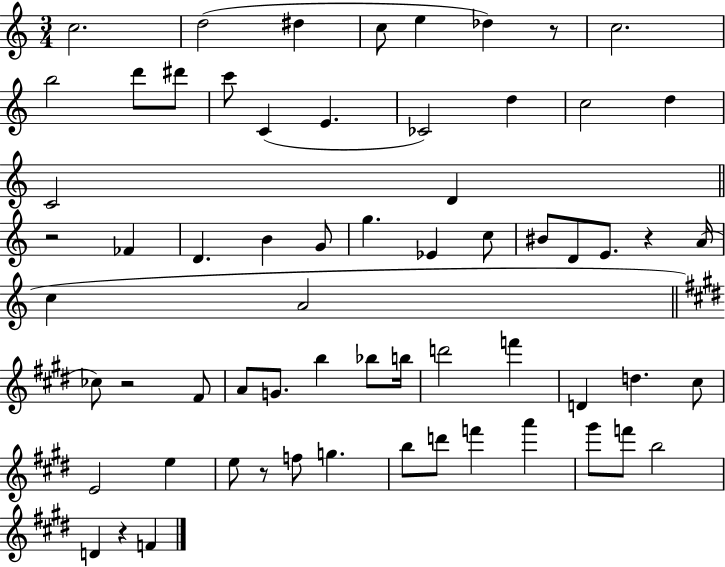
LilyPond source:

{
  \clef treble
  \numericTimeSignature
  \time 3/4
  \key c \major
  c''2. | d''2( dis''4 | c''8 e''4 des''4) r8 | c''2. | \break b''2 d'''8 dis'''8 | c'''8 c'4( e'4. | ces'2) d''4 | c''2 d''4 | \break c'2 d'4 | \bar "||" \break \key a \minor r2 fes'4 | d'4. b'4 g'8 | g''4. ees'4 c''8 | bis'8 d'8 e'8. r4 a'16( | \break c''4 a'2 | \bar "||" \break \key e \major ces''8) r2 fis'8 | a'8 g'8. b''4 bes''8 b''16 | d'''2 f'''4 | d'4 d''4. cis''8 | \break e'2 e''4 | e''8 r8 f''8 g''4. | b''8 d'''8 f'''4 a'''4 | gis'''8 f'''8 b''2 | \break d'4 r4 f'4 | \bar "|."
}